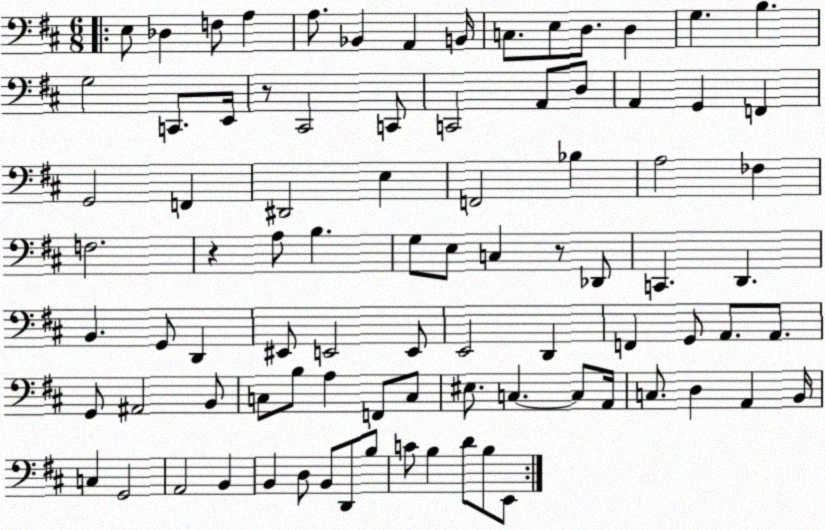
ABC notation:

X:1
T:
M:6/8
L:1/8
K:D clef=bass
|: E, _D,2 =F, A,2 | A,3/2 _B,,2 A,,2 =B,,/2 | =C,3/2 E, D,3/2 D,2 | G,3 B,3 |
G,4 =C,,3/2 E,,/2 | z C,,4 =C,, | =C,,4 A,, D, | A,,2 G,,2 =F,,2 |
G,,4 =F,,2 | ^D,,4 E,2 | =F,,4 _B,2 | A,4 _F,2 |
=F,6 | z2 A, B,3 | G, E, =C,2 z _D,, | =C,,3 D,,3 |
B,,3 G,, D,,2 | ^E,, =E,,4 =E,, | E,,4 D,,2 | =F,,2 G,, A,,3/2 A,,3/2 |
G,, ^A,,4 B,, | =C, B, A,2 =F,, =C, | ^E,3/2 =C,3- =C, A,,/2 | =C,3/2 D,2 A,,2 B,,/2 |
=C,2 G,,4 | A,,4 B,,2 | B,,2 D, B,, D,, B, | =C B,2 D B, E,, :|